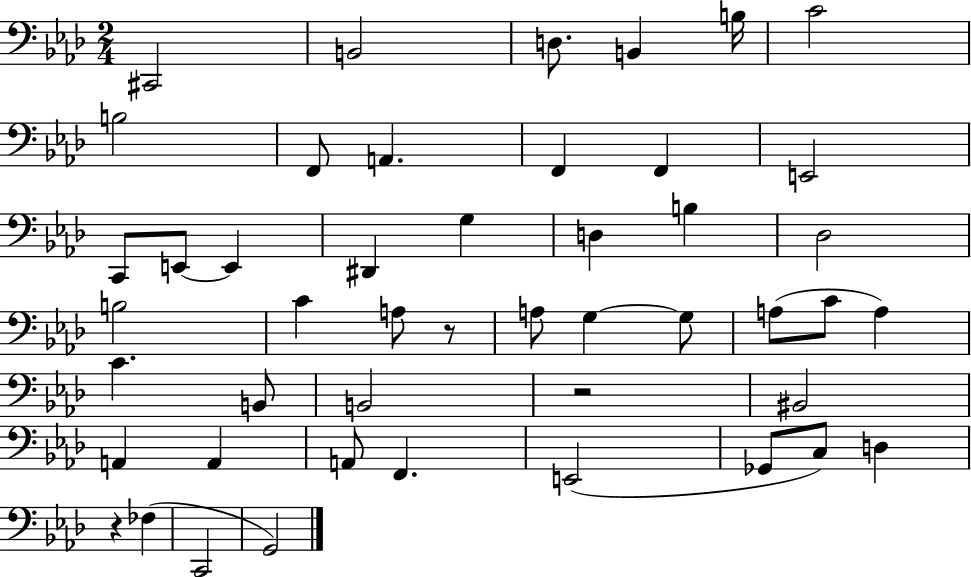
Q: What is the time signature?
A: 2/4